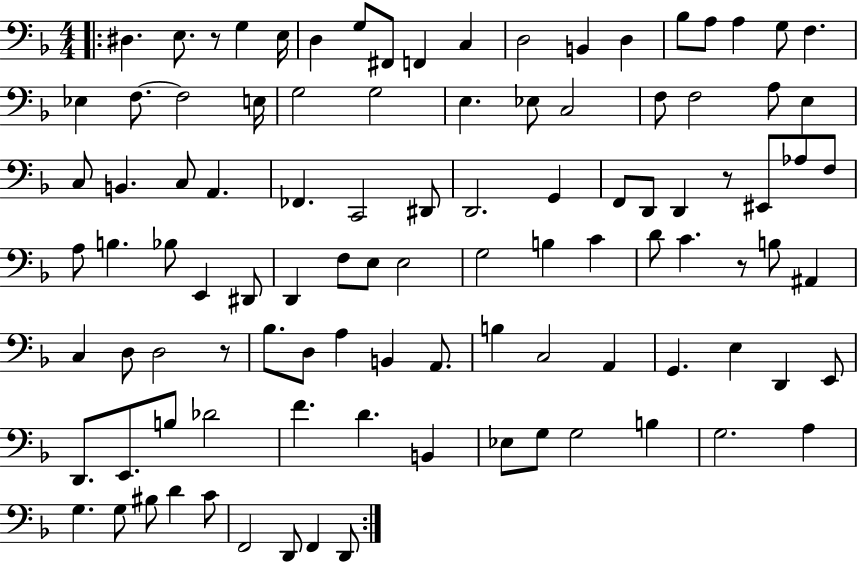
{
  \clef bass
  \numericTimeSignature
  \time 4/4
  \key f \major
  \repeat volta 2 { \bar ".|:" dis4. e8. r8 g4 e16 | d4 g8 fis,8 f,4 c4 | d2 b,4 d4 | bes8 a8 a4 g8 f4. | \break ees4 f8.~ f2 e16 | g2 g2 | e4. ees8 c2 | f8 f2 a8 e4 | \break c8 b,4. c8 a,4. | fes,4. c,2 dis,8 | d,2. g,4 | f,8 d,8 d,4 r8 eis,8 aes8 f8 | \break a8 b4. bes8 e,4 dis,8 | d,4 f8 e8 e2 | g2 b4 c'4 | d'8 c'4. r8 b8 ais,4 | \break c4 d8 d2 r8 | bes8. d8 a4 b,4 a,8. | b4 c2 a,4 | g,4. e4 d,4 e,8 | \break d,8. e,8. b8 des'2 | f'4. d'4. b,4 | ees8 g8 g2 b4 | g2. a4 | \break g4. g8 bis8 d'4 c'8 | f,2 d,8 f,4 d,8 | }
}